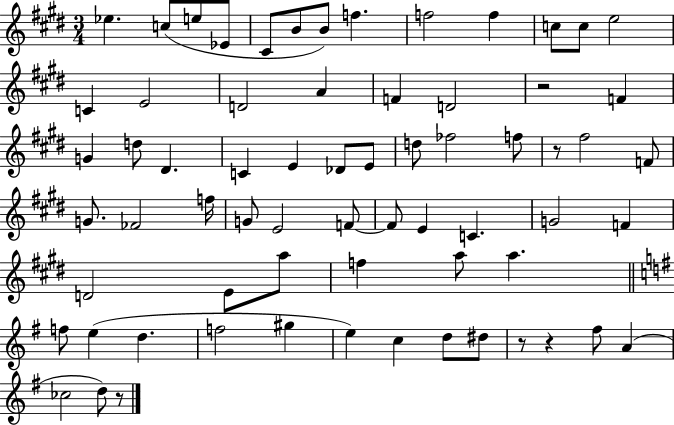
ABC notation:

X:1
T:
M:3/4
L:1/8
K:E
_e3 (=c =e _E | C B B) =f3 | =f4 =f2 | =c =c e4 |
=C2 E4 | =D4 A2 | =F2 =D4 | z4 =F2 |
=G2 =d ^D3 | =C2 E2 _D E | =d _f4 =f | z f4 =F |
=G3/2 _F4 =f/2 | =G E4 =F- | =F E2 =C3 | =G4 =F2 |
=D4 E a | =f2 a a3 ||
K:Em
=f (e2 d3 | =f4 ^g2 | e2) c2 d ^d | z z2 f (A2 |
_c4 d) z |]